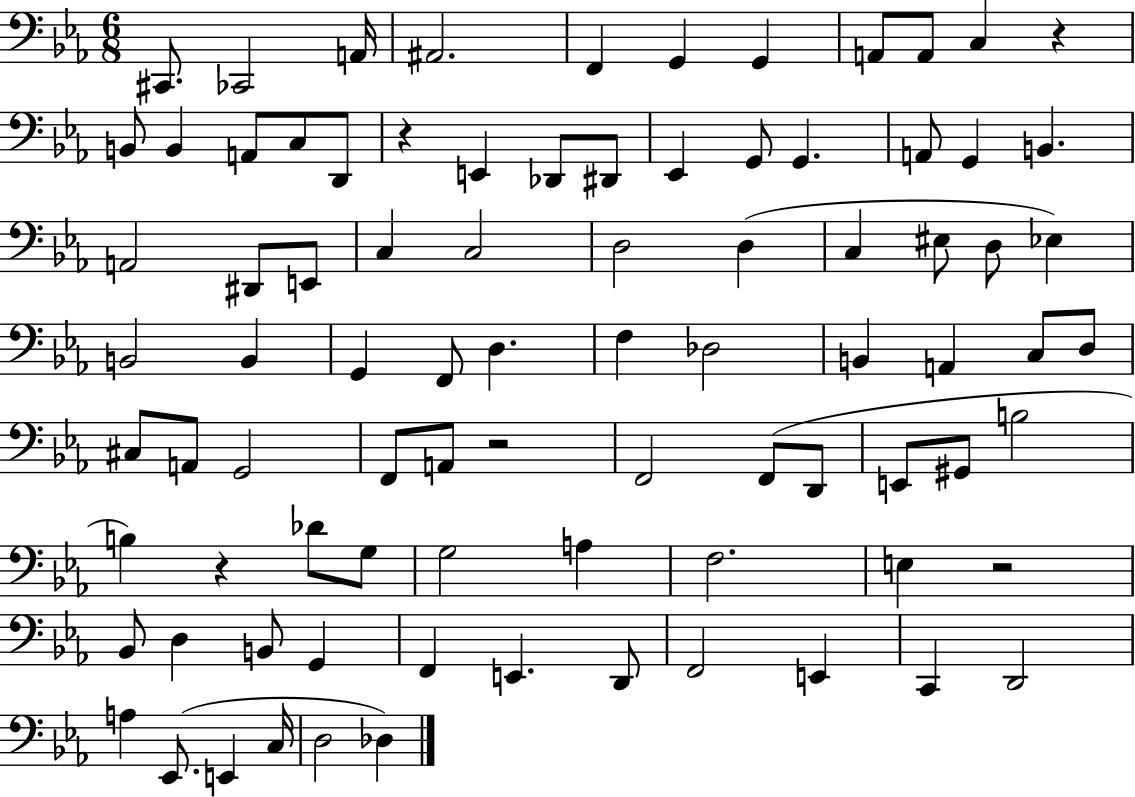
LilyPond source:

{
  \clef bass
  \numericTimeSignature
  \time 6/8
  \key ees \major
  cis,8. ces,2 a,16 | ais,2. | f,4 g,4 g,4 | a,8 a,8 c4 r4 | \break b,8 b,4 a,8 c8 d,8 | r4 e,4 des,8 dis,8 | ees,4 g,8 g,4. | a,8 g,4 b,4. | \break a,2 dis,8 e,8 | c4 c2 | d2 d4( | c4 eis8 d8 ees4) | \break b,2 b,4 | g,4 f,8 d4. | f4 des2 | b,4 a,4 c8 d8 | \break cis8 a,8 g,2 | f,8 a,8 r2 | f,2 f,8( d,8 | e,8 gis,8 b2 | \break b4) r4 des'8 g8 | g2 a4 | f2. | e4 r2 | \break bes,8 d4 b,8 g,4 | f,4 e,4. d,8 | f,2 e,4 | c,4 d,2 | \break a4 ees,8.( e,4 c16 | d2 des4) | \bar "|."
}